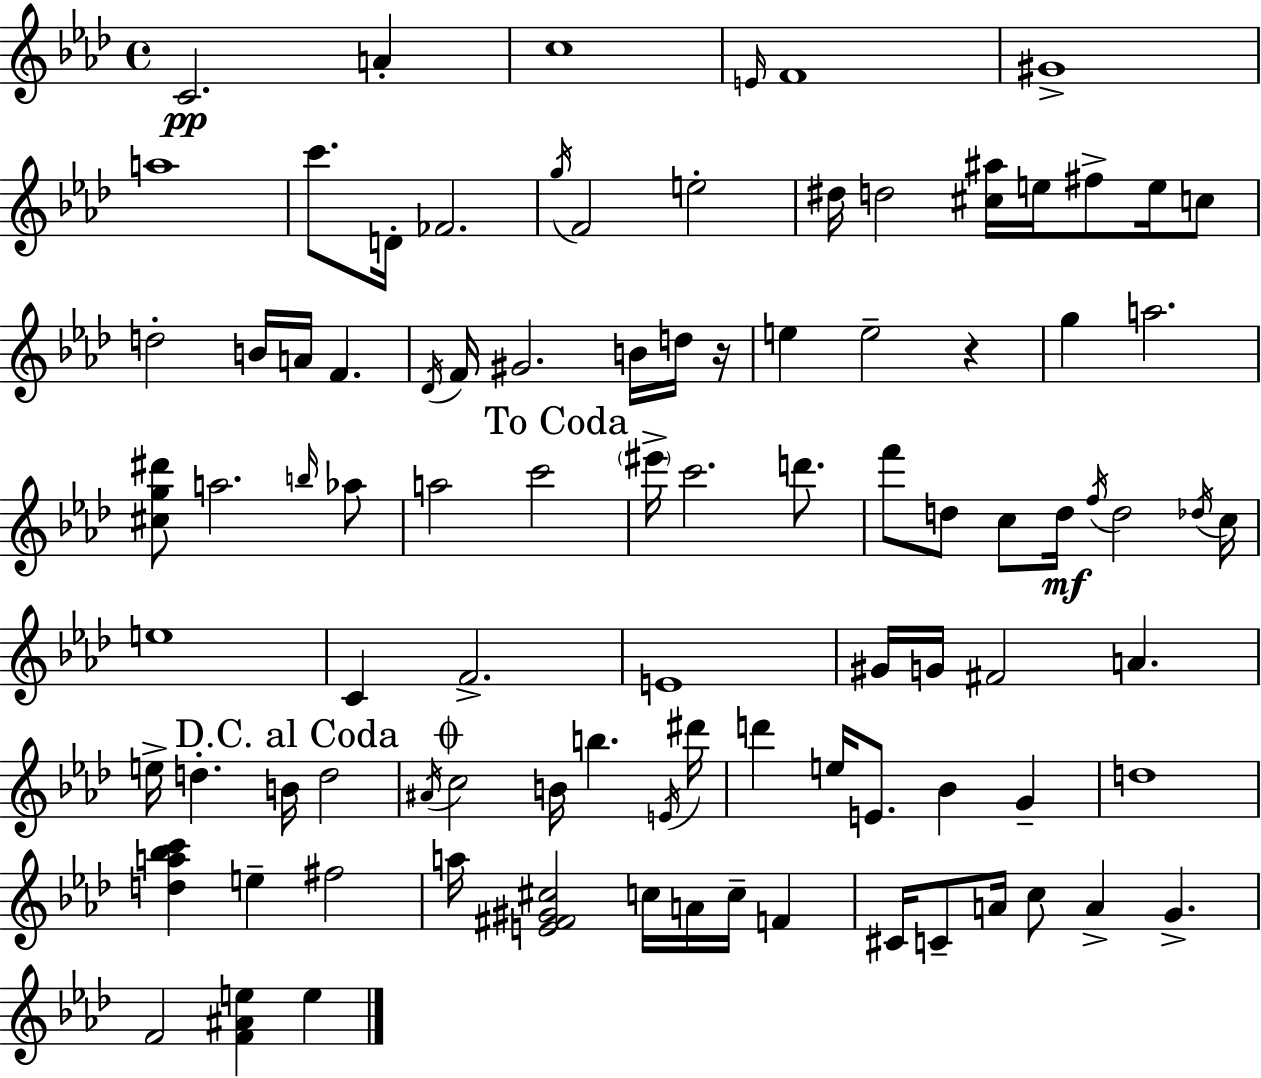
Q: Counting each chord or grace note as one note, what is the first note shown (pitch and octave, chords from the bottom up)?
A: C4